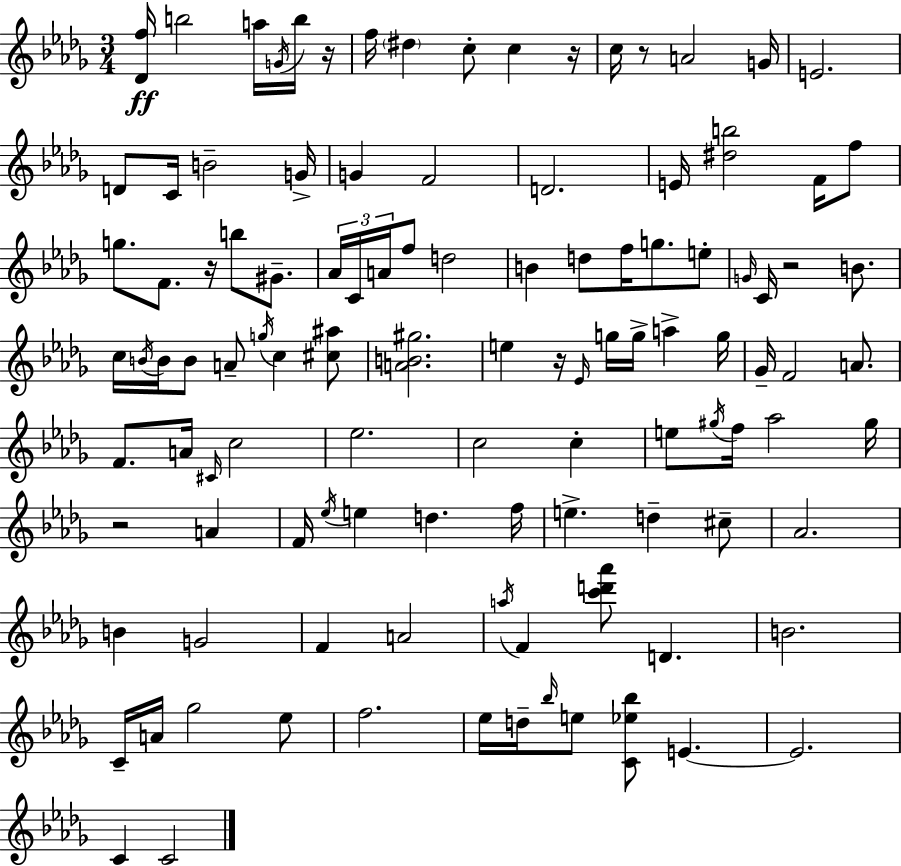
[Db4,F5]/s B5/h A5/s {G4/s} B5/s R/s F5/s D#5/q C5/e C5/q R/s C5/s R/e A4/h G4/s E4/h. D4/e C4/s B4/h G4/s G4/q F4/h D4/h. E4/s [D#5,B5]/h F4/s F5/e G5/e. F4/e. R/s B5/e G#4/e. 3(Ab4/s C4/s A4/s) F5/e D5/h B4/q D5/e F5/s G5/e. E5/e {G4/s} C4/s R/h B4/e. C5/s {B4/s} B4/s B4/e A4/e {G5/s} C5/q [C#5,A#5]/e [A4,B4,G#5]/h. E5/q R/s {Eb4/s} G5/s G5/s A5/q G5/s Gb4/s F4/h A4/e. F4/e. A4/s {C#4/s} C5/h Eb5/h. C5/h C5/q E5/e {G#5/s} F5/s Ab5/h G#5/s R/h A4/q F4/s {Eb5/s} E5/q D5/q. F5/s E5/q. D5/q C#5/e Ab4/h. B4/q G4/h F4/q A4/h {A5/s} F4/q [C6,D6,Ab6]/e D4/q. B4/h. C4/s A4/s Gb5/h Eb5/e F5/h. Eb5/s D5/s {Bb5/s} E5/e [C4,Eb5,Bb5]/e E4/q. E4/h. C4/q C4/h